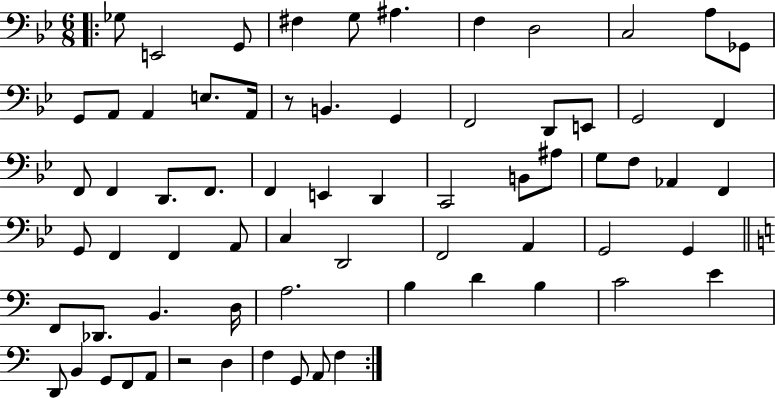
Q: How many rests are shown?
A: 2